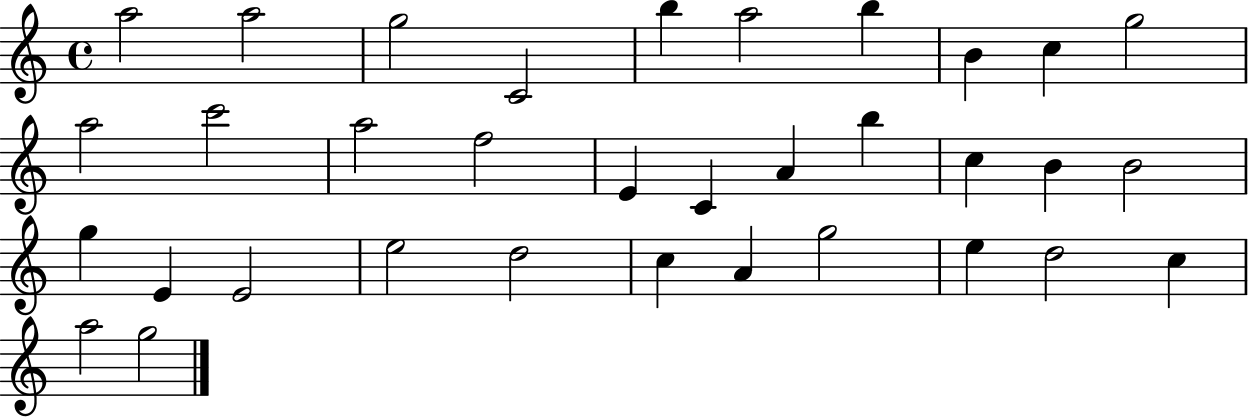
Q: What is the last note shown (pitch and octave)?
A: G5